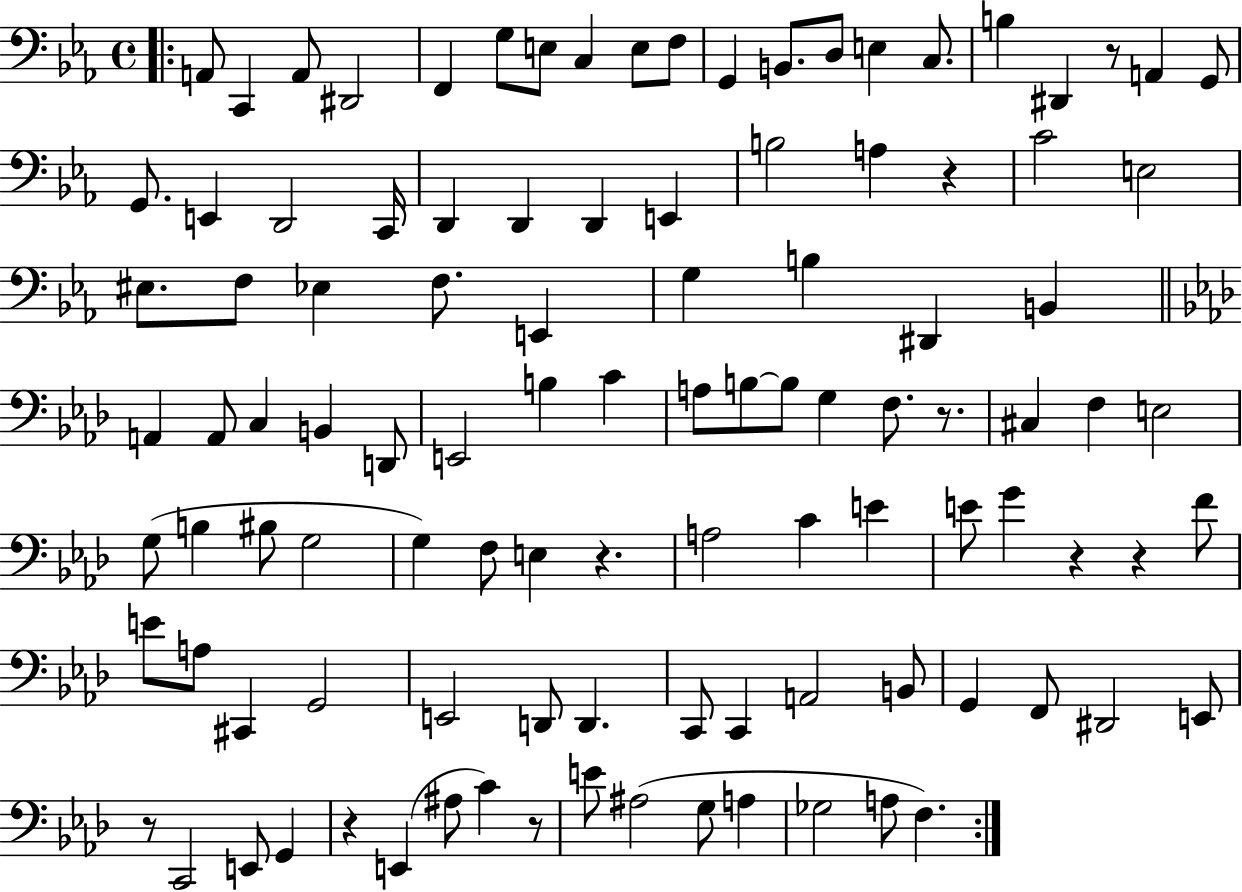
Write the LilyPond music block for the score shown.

{
  \clef bass
  \time 4/4
  \defaultTimeSignature
  \key ees \major
  \repeat volta 2 { \bar ".|:" a,8 c,4 a,8 dis,2 | f,4 g8 e8 c4 e8 f8 | g,4 b,8. d8 e4 c8. | b4 dis,4 r8 a,4 g,8 | \break g,8. e,4 d,2 c,16 | d,4 d,4 d,4 e,4 | b2 a4 r4 | c'2 e2 | \break eis8. f8 ees4 f8. e,4 | g4 b4 dis,4 b,4 | \bar "||" \break \key aes \major a,4 a,8 c4 b,4 d,8 | e,2 b4 c'4 | a8 b8~ b8 g4 f8. r8. | cis4 f4 e2 | \break g8( b4 bis8 g2 | g4) f8 e4 r4. | a2 c'4 e'4 | e'8 g'4 r4 r4 f'8 | \break e'8 a8 cis,4 g,2 | e,2 d,8 d,4. | c,8 c,4 a,2 b,8 | g,4 f,8 dis,2 e,8 | \break r8 c,2 e,8 g,4 | r4 e,4( ais8 c'4) r8 | e'8 ais2( g8 a4 | ges2 a8 f4.) | \break }
}